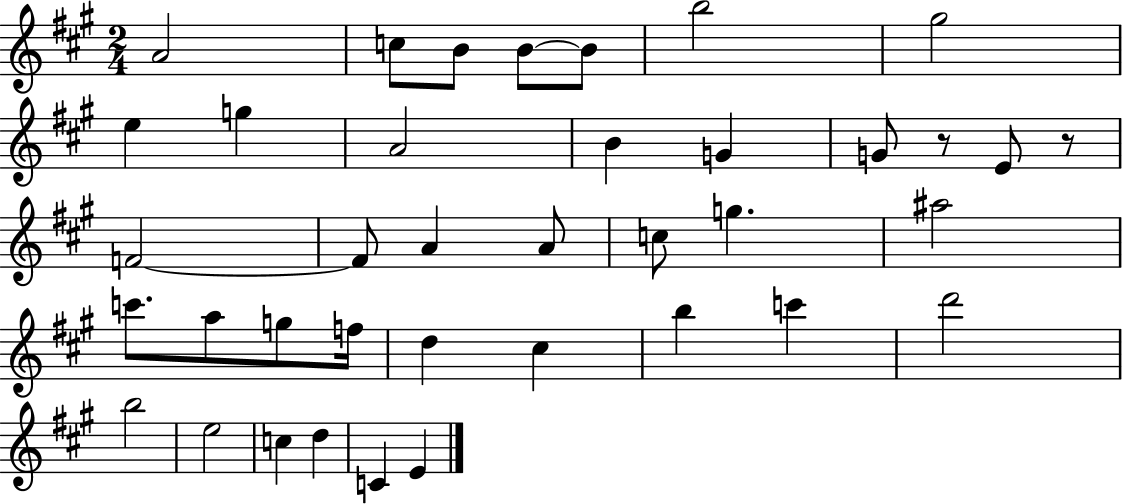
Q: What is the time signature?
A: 2/4